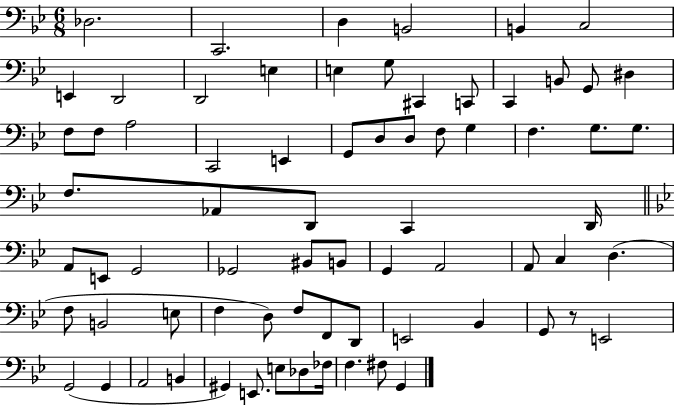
X:1
T:
M:6/8
L:1/8
K:Bb clef=bass
_D,6 | C,,6 | D,2 =B,,4 | =B,,2 C,4 |
=E,,2 D,,4 | D,,4 =E,2 | =E,2 G, ^C,,2 =C,, | C,,2 =B,, G,, ^D,2 |
F, F, A,4 | C,,4 =E,,2 | G,, D, D, F, G,2 | F,3 G,3/2 G,3/2 |
F,3/2 _A,, D,, C,,2 D,,/2 ||
K:Bb clef=bass
A,, =E,, G,,4 | _G,,4 ^B,, =B,, | G,,2 A,,4 | A,, C,2 (D,3 |
F, =B,,4 =E, | F,2 D,) F, F,, D,, | =E,,4 B,,2 | G,, z =E,,4 |
(G,,4 G,,2 | A,,4 =B,,2 | ^G,,2) =E,,3/2 =E, _D, _F,/2 | F,3 ^F, G,,2 |]